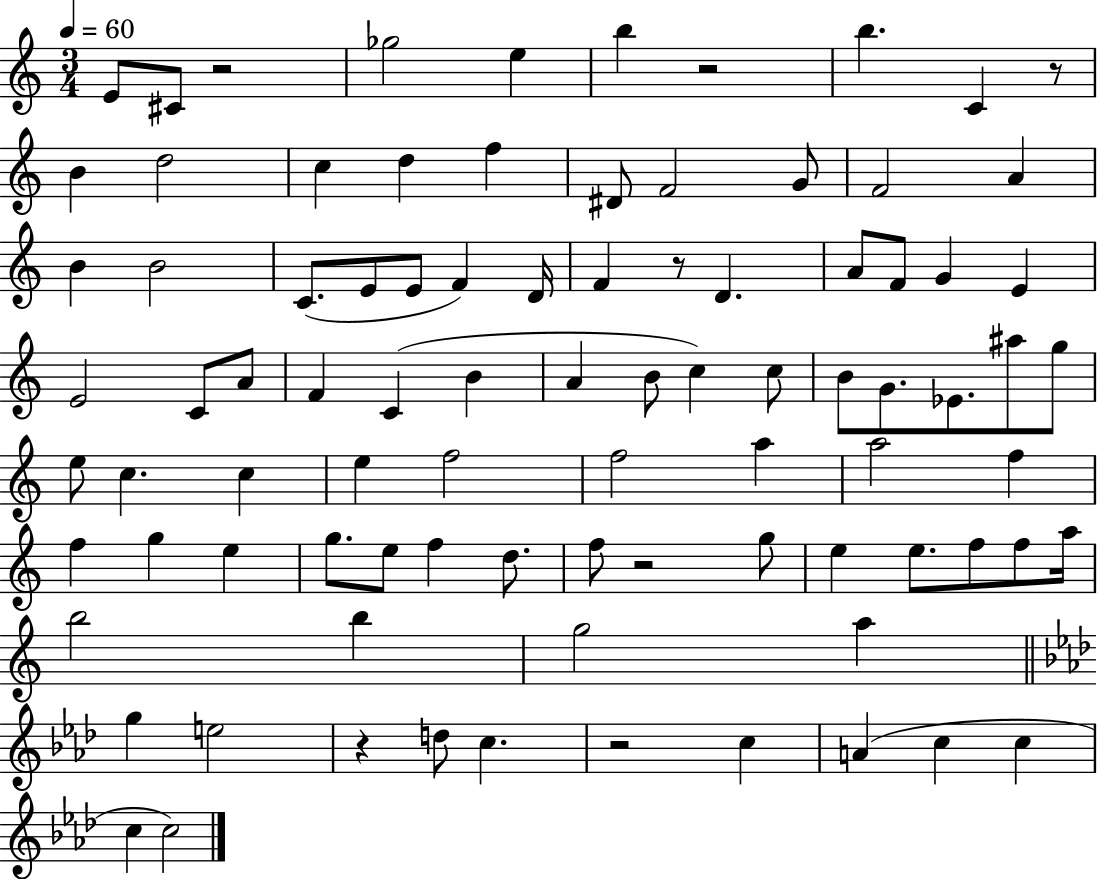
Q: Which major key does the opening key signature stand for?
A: C major